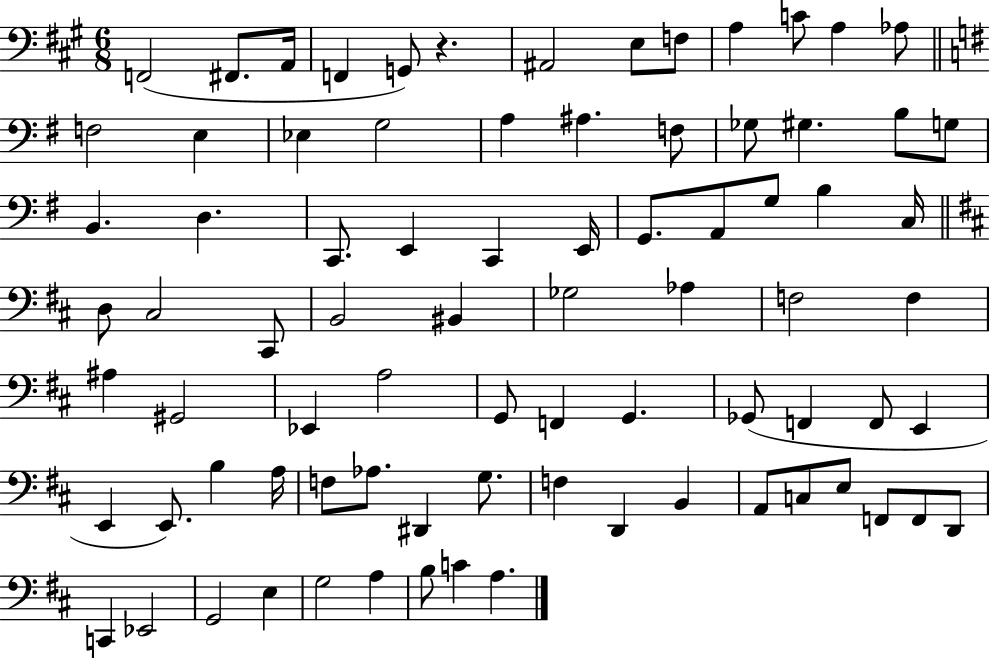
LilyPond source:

{
  \clef bass
  \numericTimeSignature
  \time 6/8
  \key a \major
  f,2( fis,8. a,16 | f,4 g,8) r4. | ais,2 e8 f8 | a4 c'8 a4 aes8 | \break \bar "||" \break \key g \major f2 e4 | ees4 g2 | a4 ais4. f8 | ges8 gis4. b8 g8 | \break b,4. d4. | c,8. e,4 c,4 e,16 | g,8. a,8 g8 b4 c16 | \bar "||" \break \key b \minor d8 cis2 cis,8 | b,2 bis,4 | ges2 aes4 | f2 f4 | \break ais4 gis,2 | ees,4 a2 | g,8 f,4 g,4. | ges,8( f,4 f,8 e,4 | \break e,4 e,8.) b4 a16 | f8 aes8. dis,4 g8. | f4 d,4 b,4 | a,8 c8 e8 f,8 f,8 d,8 | \break c,4 ees,2 | g,2 e4 | g2 a4 | b8 c'4 a4. | \break \bar "|."
}